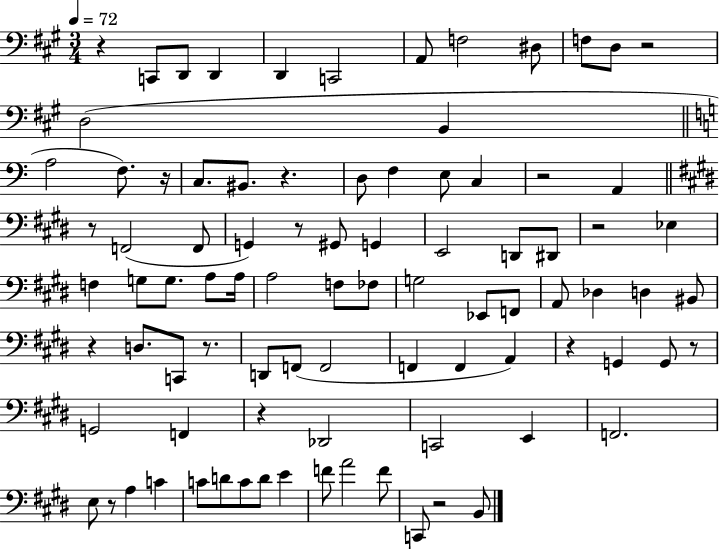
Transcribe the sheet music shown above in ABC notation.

X:1
T:
M:3/4
L:1/8
Q:1/4=72
K:A clef=bass
z2 =C,, D,, D,,2 | D,,2 =C,,4 | A,, =F,4 ^D, | =F, D, z4 |
(D,4 B,,2 ||
K:C clef=bass
A,4 F,3/2) z/2 | C,3/2 ^B,,3/2 z3 | D, F,2 E, C,2 | z4 A,,2 ||
K:E clef=bass
z (=F,,4 =F,, | =G,,2) z ^G,, =G,,2 | E,,4 =D,, ^D,, | z4 _E,2 |
=F,2 =G, =G,3/2 A, A,/2 | A,4 =F, _F, | =G,4 _E,, =F,, | A,, _D,2 =D,2 ^B,, |
z2 =D,3/2 =C,, z3/2 | =D,, (=F,, =F,,4 | =F,,2 =F,,2 A,,2) | z2 =G,,2 =G,, z |
=G,,4 =F,,2 | z2 _D,,4 | =C,,4 E,,2 | =F,,6 |
E, z A,2 =C2 | =C =D =C =D E2 | =F A4 =F | =C,, z4 B,, |]